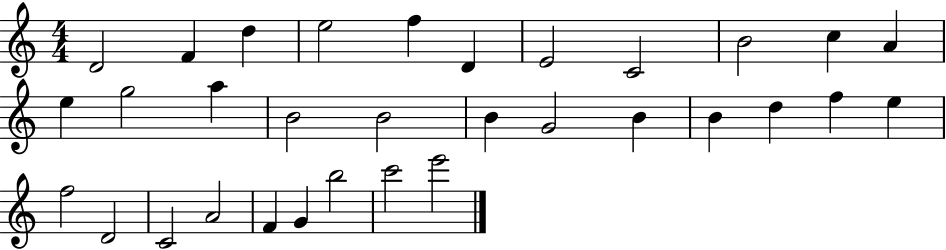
D4/h F4/q D5/q E5/h F5/q D4/q E4/h C4/h B4/h C5/q A4/q E5/q G5/h A5/q B4/h B4/h B4/q G4/h B4/q B4/q D5/q F5/q E5/q F5/h D4/h C4/h A4/h F4/q G4/q B5/h C6/h E6/h